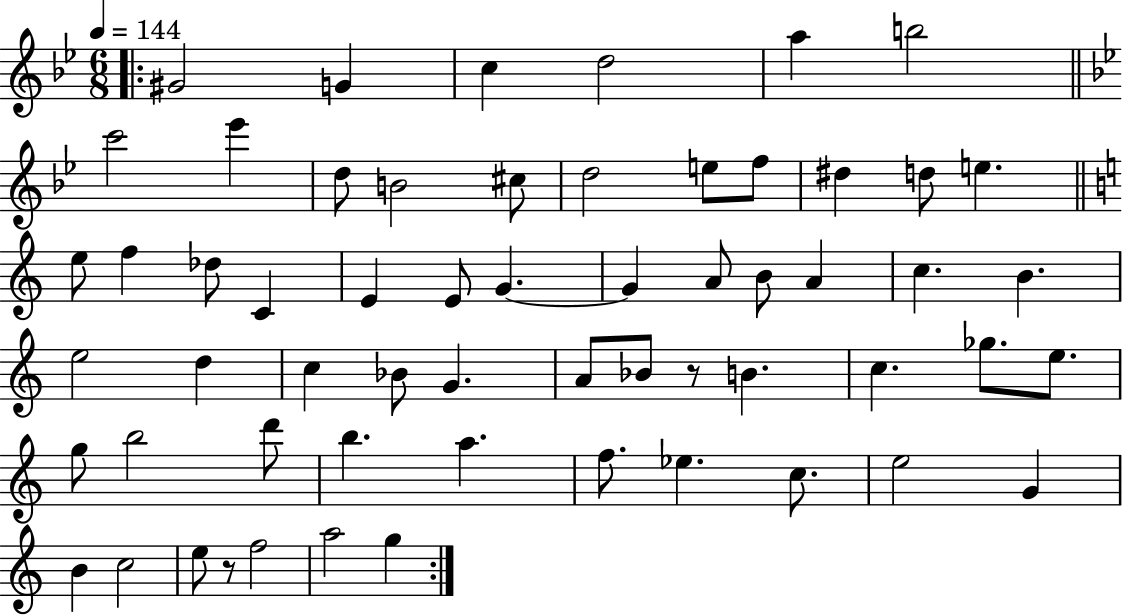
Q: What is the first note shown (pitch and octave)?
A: G#4